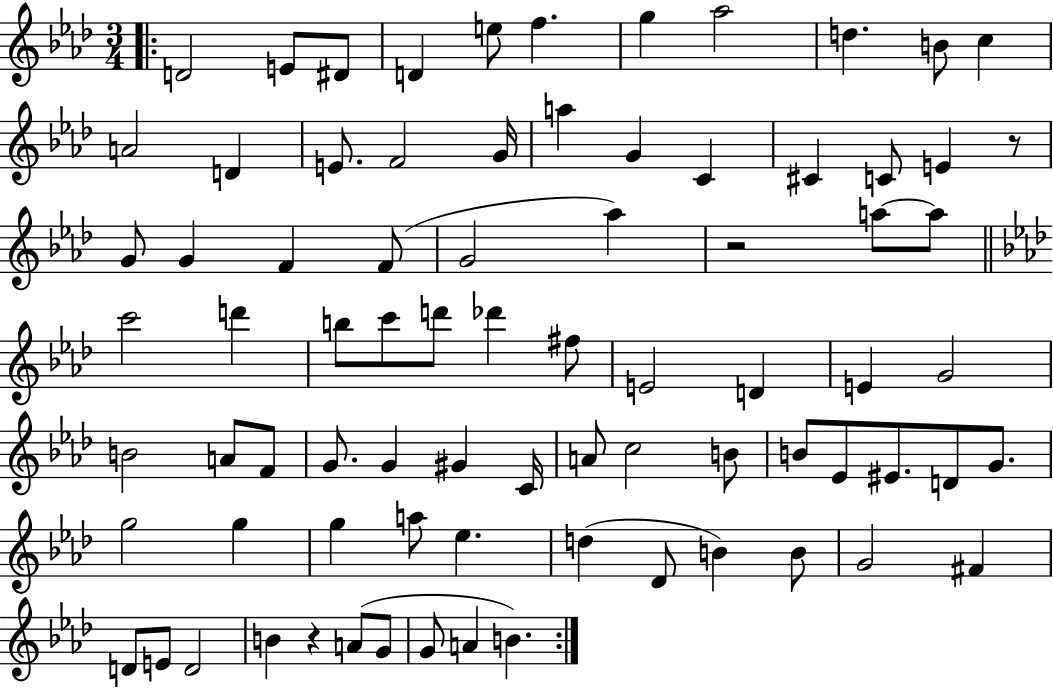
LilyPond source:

{
  \clef treble
  \numericTimeSignature
  \time 3/4
  \key aes \major
  \repeat volta 2 { \bar ".|:" d'2 e'8 dis'8 | d'4 e''8 f''4. | g''4 aes''2 | d''4. b'8 c''4 | \break a'2 d'4 | e'8. f'2 g'16 | a''4 g'4 c'4 | cis'4 c'8 e'4 r8 | \break g'8 g'4 f'4 f'8( | g'2 aes''4) | r2 a''8~ a''8 | \bar "||" \break \key aes \major c'''2 d'''4 | b''8 c'''8 d'''8 des'''4 fis''8 | e'2 d'4 | e'4 g'2 | \break b'2 a'8 f'8 | g'8. g'4 gis'4 c'16 | a'8 c''2 b'8 | b'8 ees'8 eis'8. d'8 g'8. | \break g''2 g''4 | g''4 a''8 ees''4. | d''4( des'8 b'4) b'8 | g'2 fis'4 | \break d'8 e'8 d'2 | b'4 r4 a'8( g'8 | g'8 a'4 b'4.) | }
}